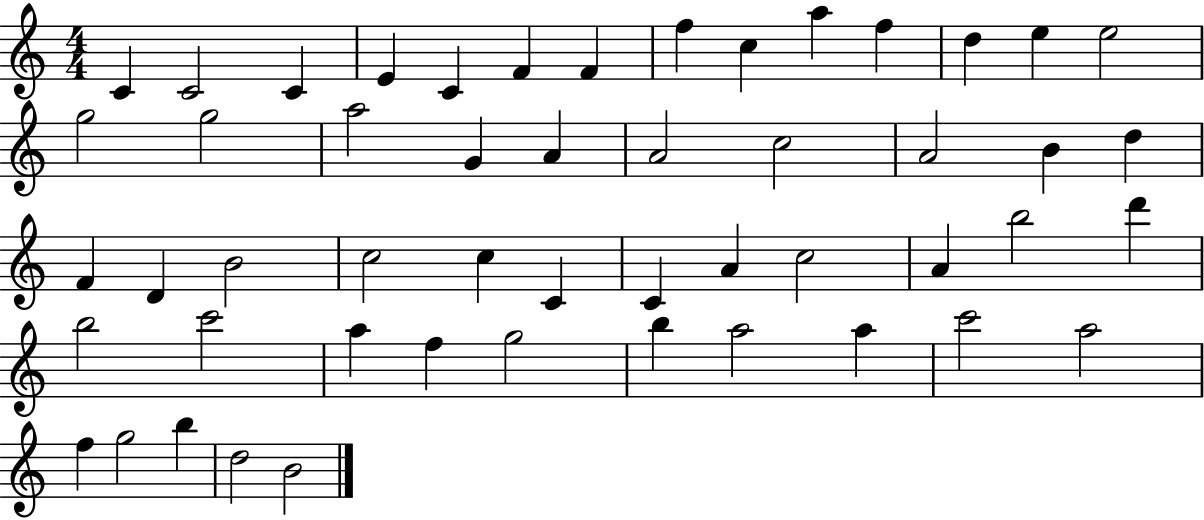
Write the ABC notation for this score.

X:1
T:
M:4/4
L:1/8
K:C
C2 C4 C2 | E2 C2 F2 F2 | f2 c2 a2 f2 | d2 e2 e4 |
g4 g4 | a4 G2 A2 | A4 c4 | A4 B2 d2 |
F2 D2 B4 | c4 c2 C2 | C2 A2 c4 | A2 b4 d'2 |
b4 c'4 | a2 f2 g4 | b2 a4 a2 | c'4 a4 |
f2 g4 b2 | d4 B4 |]